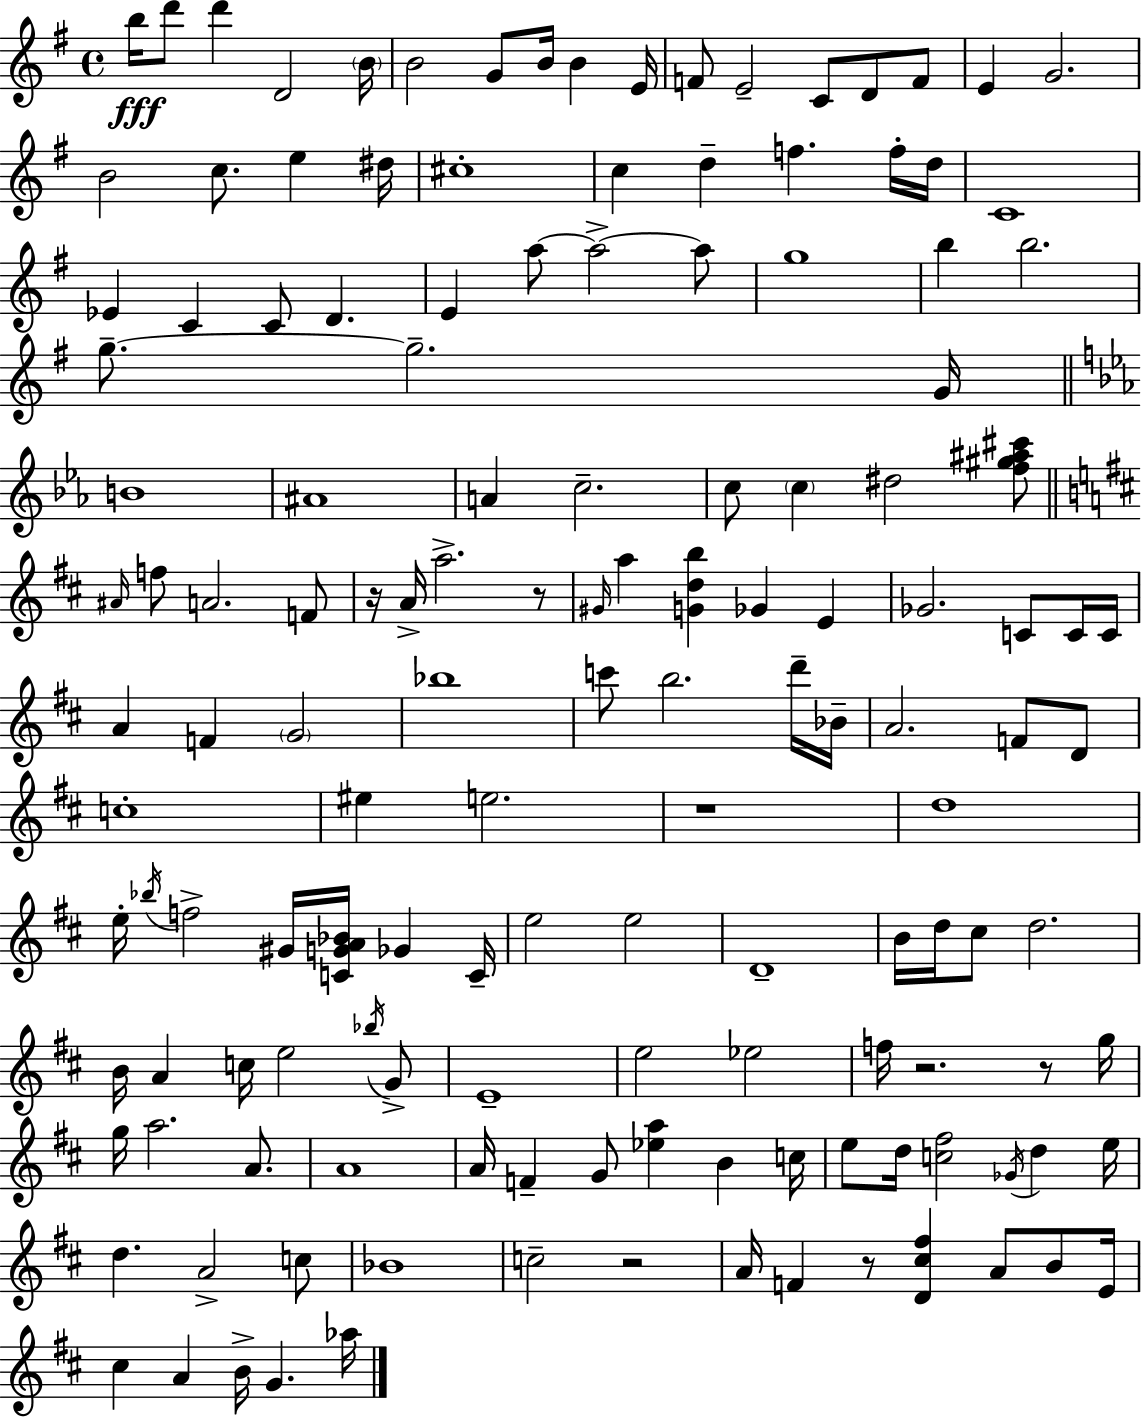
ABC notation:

X:1
T:
M:C
L:1/8
K:G
!fff!b/2 d' d'2 D4 B/2 | B4 G B/2 B2 E/2 | =F !tenuto!E4 C D =F | E2 G6 |
B4 c3/2 e2 ^d/2 | .^c8 | c2 !tenuto!d2 =f3 .=f/2 d/2 | C8 |
_E2 C2 C D3 | E2 a- !accent!a4- a | g8 | b2 b6 |
!tenuto!g3/2- !tenuto!g6 G/2 ||
K:Cm
=B8 | ^A8 | =A2 !tenuto!c6 | c c2 ^d4 [f^g^a^c'] ||
K:D
{^A/2} =f =A6 =F | z/2 !accent!A/2 !accent!a6 z | {^G/2} a2 [=Gdb]2 _G2 E2 | _G6 =C =C/2 =C/2 |
A2 =F2 G4 | _b8 | =c' b6 !tenuto!d'/2 !tenuto!_B/2 | A6 =F D |
.=c8 | ^e2 =e6 | z8 | d8 |
.e/2 {/_b/2} !accent!=f4 ^G/2 [=C=GA_B]/2 _G2 !tenuto!=C/2 | e4 e4 | !tenuto!D8 | B/2 d/2 c d6 |
B/2 A2 =c/2 e4 {/_b/2} !accent!G | !tenuto!E8 | e4 _e4 | =f/2 z6 z g/2 |
g/2 a6 A3/2 | A8 | A/2 !tenuto!=F2 G [_ea]2 B2 =c/2 | e d/2 [=cf]4 {/_G/2} d2 e/2 |
d3 !accent!A4 =c | _B8 | !tenuto!=c4 z4 | A/2 =F2 z [Dc^f]2 A B E/2 |
c2 A2 !accent!B/2 G3 _a/2 |]